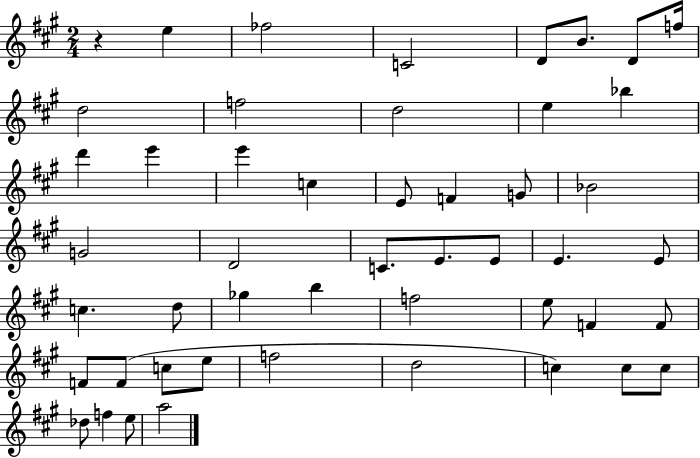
X:1
T:
M:2/4
L:1/8
K:A
z2 e2 | _f4 | =C4 | D B3/2 D =f/2 |
d4 | =f4 | d4 | e2 _b2 |
d'2 e'2 | e'2 =c2 | E =F2 =G | _B4 |
=G4 | D4 | =C3/2 E3/2 E | E3 E |
=c3 d | _g2 b2 | =f4 | e =F2 =F |
=F (=F =c e | =f4 | d4 | =c2) =c =c |
_d =f2 e | a4 |]